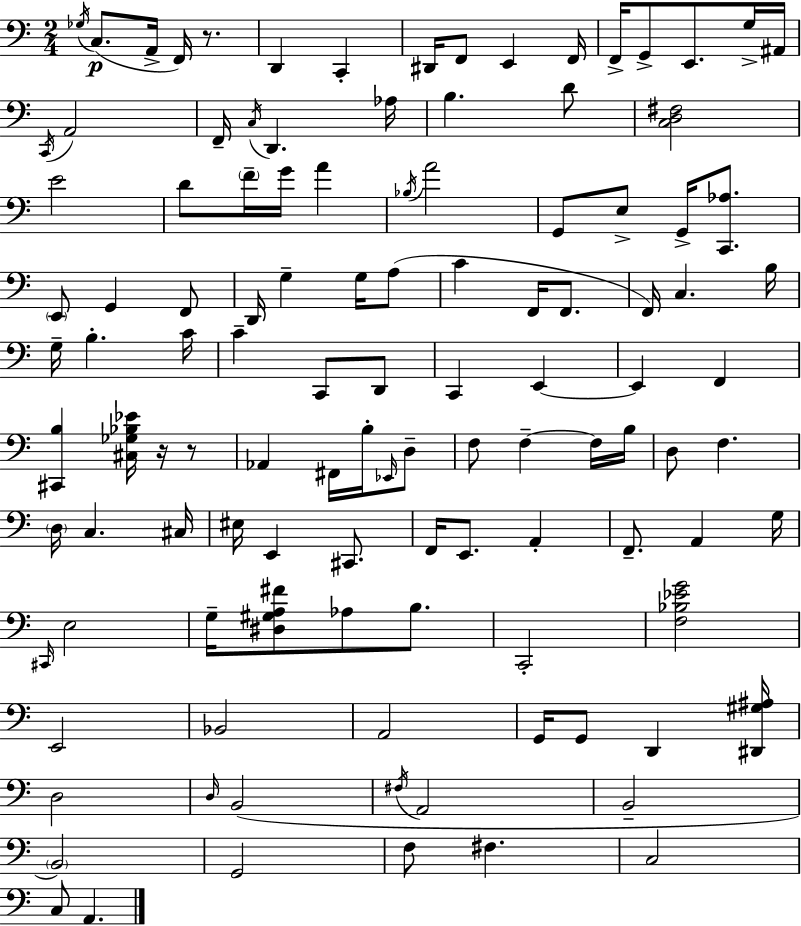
{
  \clef bass
  \numericTimeSignature
  \time 2/4
  \key c \major
  \acciaccatura { ges16 }(\p c8. a,16-> f,16) r8. | d,4 c,4-. | dis,16 f,8 e,4 f,16 | f,16-> g,8-> e,8. g16-> ais,16 | \break \acciaccatura { c,16 } a,2 | f,16-- \acciaccatura { c16 } d,4. aes16 | b4. d'8 | <c d fis>2 | \break e'2 | d'8 \parenthesize f'16-- g'16 a'4 | \acciaccatura { bes16 } a'2 | g,8 e8-> g,16-> <c, aes>8. | \break \parenthesize e,8 g,4 f,8 | d,16 g4-- g16 a8( | c'4 f,16 f,8. | f,16) c4. b16 | \break g16-- b4.-. c'16 | c'4-- c,8 d,8 | c,4 e,4~ | e,4 f,4 | \break <cis, b>4 <cis ges bes ees'>16 r16 r8 | aes,4 fis,16 b16-. \grace { ees,16 } d8-- | f8 f4--~ f16 b16 | d8 f4. | \break \parenthesize d16 c4. cis16 | eis16 e,4 cis,8. | f,16 e,8. a,4-. | f,8.-- a,4 g16 | \break \grace { cis,16 } e2 | g16-- <dis gis a fis'>8 aes8 b8. | c,2-. | <f bes ees' g'>2 | \break e,2 | bes,2 | a,2 | g,16 g,8 d,4 <dis, gis ais>16 | \break d2 | \grace { d16 } b,2( | \acciaccatura { fis16 } a,2 | b,2-- | \break \parenthesize b,2) | g,2 | f8 fis4. | c2 | \break c8 a,4. | \bar "|."
}